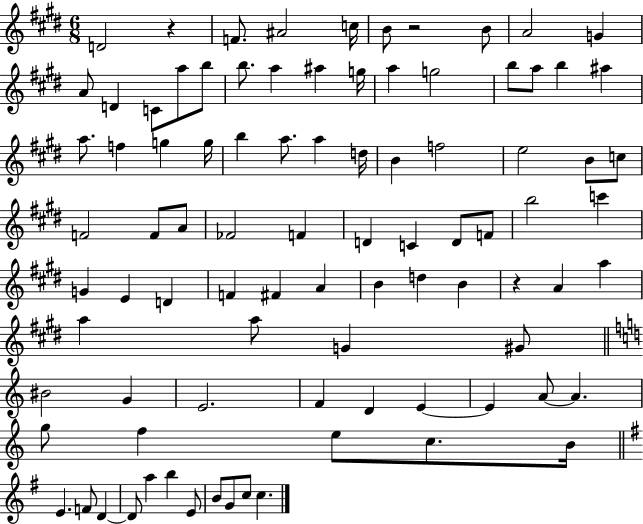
{
  \clef treble
  \numericTimeSignature
  \time 6/8
  \key e \major
  d'2 r4 | f'8. ais'2 c''16 | b'8 r2 b'8 | a'2 g'4 | \break a'8 d'4 c'8 a''8 b''8 | b''8. a''4 ais''4 g''16 | a''4 g''2 | b''8 a''8 b''4 ais''4 | \break a''8. f''4 g''4 g''16 | b''4 a''8. a''4 d''16 | b'4 f''2 | e''2 b'8 c''8 | \break f'2 f'8 a'8 | fes'2 f'4 | d'4 c'4 d'8 f'8 | b''2 c'''4 | \break g'4 e'4 d'4 | f'4 fis'4 a'4 | b'4 d''4 b'4 | r4 a'4 a''4 | \break a''4 a''8 g'4 gis'8 | \bar "||" \break \key c \major bis'2 g'4 | e'2. | f'4 d'4 e'4~ | e'4 a'8~ a'4. | \break g''8 f''4 e''8 c''8. b'16 | \bar "||" \break \key g \major e'4. f'8 d'4~ | d'8 a''4 b''4 e'8 | b'8 g'8 c''8 c''4. | \bar "|."
}